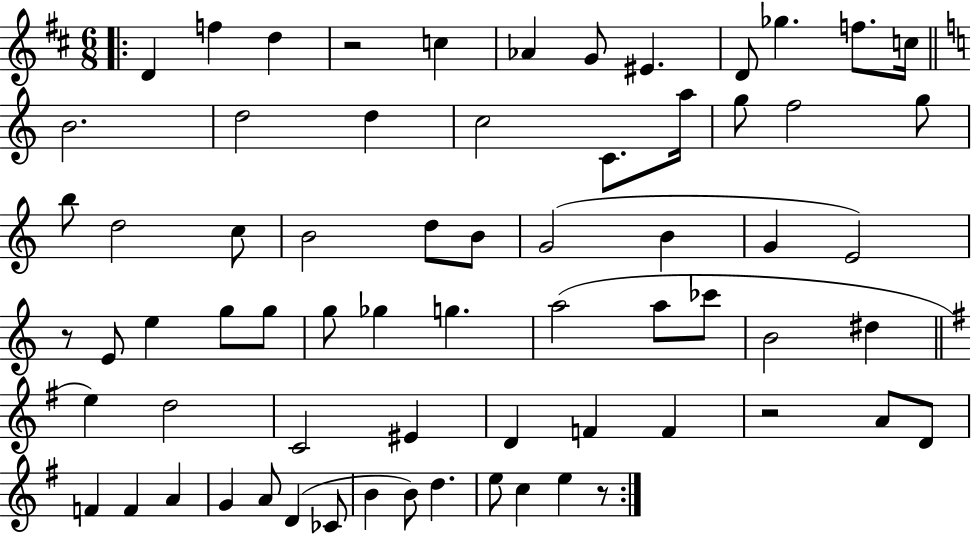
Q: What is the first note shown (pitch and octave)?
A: D4